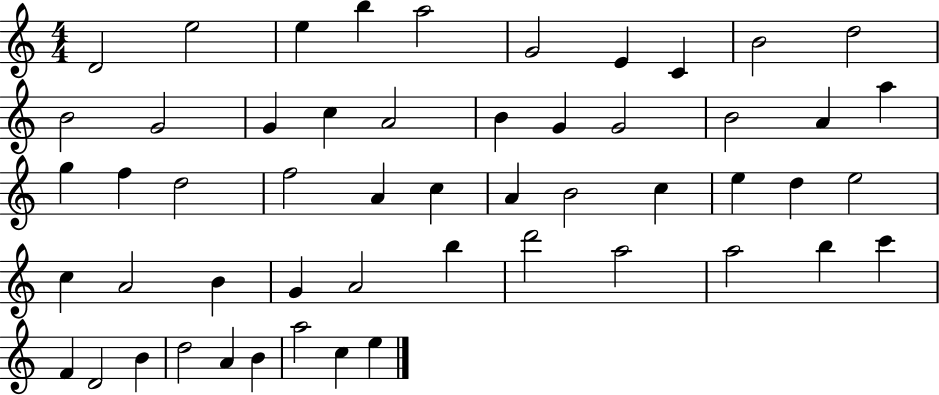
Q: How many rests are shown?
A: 0